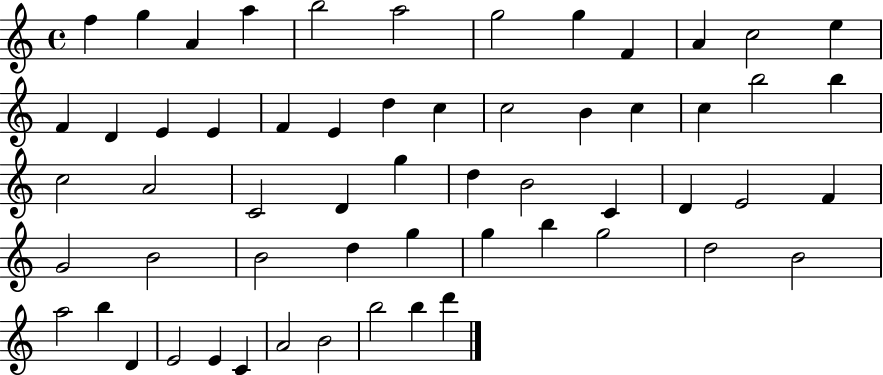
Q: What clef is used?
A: treble